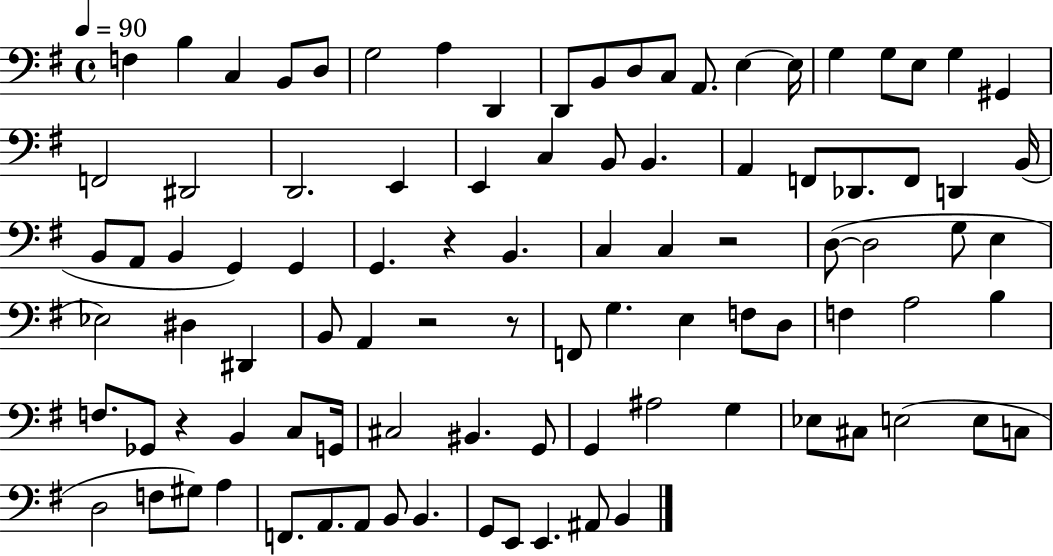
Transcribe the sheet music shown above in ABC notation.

X:1
T:
M:C
L:1/8
Q:1/4=90
K:G clef=bass
=F,2 B,2 C,2 B,, D, | G,4 A,2 D,,2 | D,, B,, D, C, A,,3/2 E,2- E,/2 | G,2 G, E, G,2 ^G,,2 |
=F,,4 ^D,,4 | D,,6 E,,2 | E,,2 C,2 B,, B,,3 | A,,2 =F,, _D,,3/2 =F,, =D,,2 (B,,/2 |
B,, A,, B,,2 G,,2) G,,2 | G,,3 z2 B,,3 | C,2 C,2 z4 | (D,- D,4 G, E,2 |
_E,4) ^D,2 ^D,,2 | B,, A,,2 z4 z | =F,, G,3 E,2 =F, D, | =F,2 A,4 B,2 |
=F,3/2 _G,, z2 B,,2 C, =G,,/2 | ^C,4 ^B,,3 G,, | G,,2 ^A,4 G,2 | _E, ^C, (=E,4 =E, =C, |
D,4 =F, ^G,) A,2 | =F,,3/2 A,,3/2 A,, B,, B,,3 | G,, E,, E,,3 ^A,, B,,2 |]